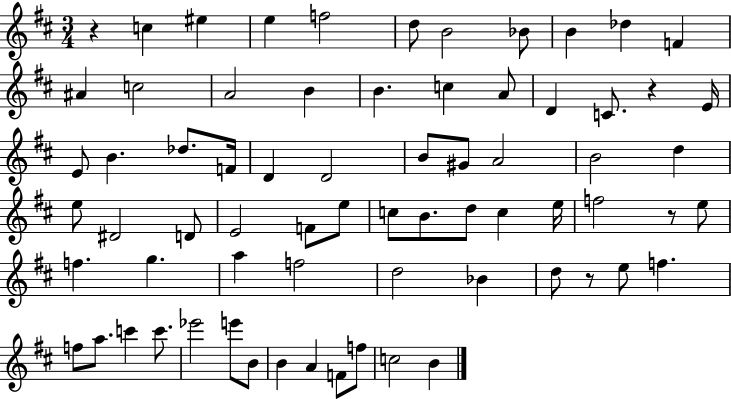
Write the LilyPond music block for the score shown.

{
  \clef treble
  \numericTimeSignature
  \time 3/4
  \key d \major
  r4 c''4 eis''4 | e''4 f''2 | d''8 b'2 bes'8 | b'4 des''4 f'4 | \break ais'4 c''2 | a'2 b'4 | b'4. c''4 a'8 | d'4 c'8. r4 e'16 | \break e'8 b'4. des''8. f'16 | d'4 d'2 | b'8 gis'8 a'2 | b'2 d''4 | \break e''8 dis'2 d'8 | e'2 f'8 e''8 | c''8 b'8. d''8 c''4 e''16 | f''2 r8 e''8 | \break f''4. g''4. | a''4 f''2 | d''2 bes'4 | d''8 r8 e''8 f''4. | \break f''8 a''8. c'''4 c'''8. | ees'''2 e'''8 b'8 | b'4 a'4 f'8 f''8 | c''2 b'4 | \break \bar "|."
}